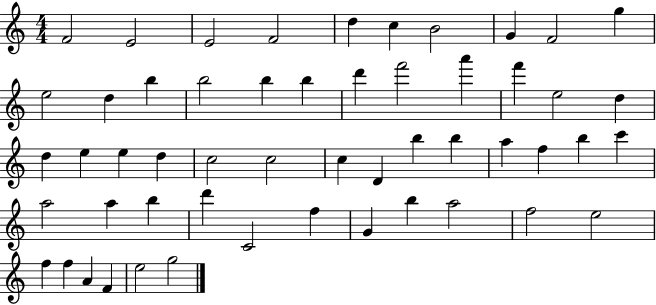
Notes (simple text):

F4/h E4/h E4/h F4/h D5/q C5/q B4/h G4/q F4/h G5/q E5/h D5/q B5/q B5/h B5/q B5/q D6/q F6/h A6/q F6/q E5/h D5/q D5/q E5/q E5/q D5/q C5/h C5/h C5/q D4/q B5/q B5/q A5/q F5/q B5/q C6/q A5/h A5/q B5/q D6/q C4/h F5/q G4/q B5/q A5/h F5/h E5/h F5/q F5/q A4/q F4/q E5/h G5/h